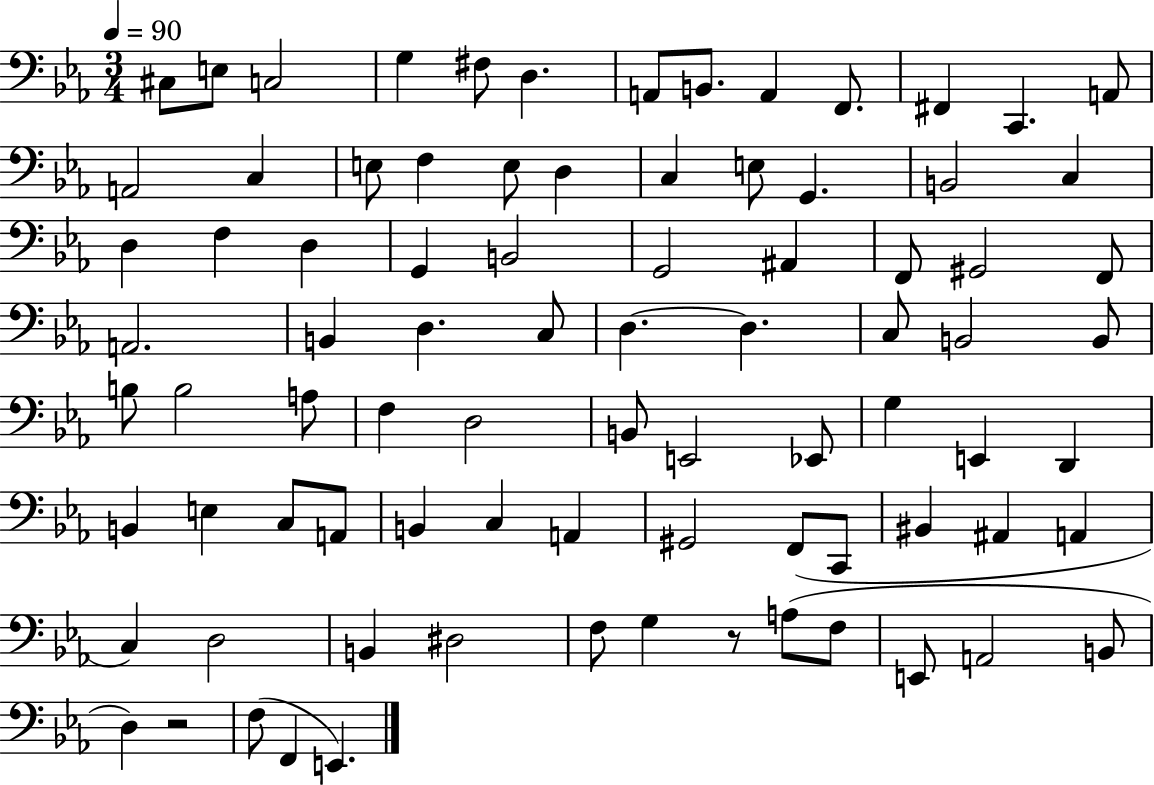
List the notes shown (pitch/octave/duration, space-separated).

C#3/e E3/e C3/h G3/q F#3/e D3/q. A2/e B2/e. A2/q F2/e. F#2/q C2/q. A2/e A2/h C3/q E3/e F3/q E3/e D3/q C3/q E3/e G2/q. B2/h C3/q D3/q F3/q D3/q G2/q B2/h G2/h A#2/q F2/e G#2/h F2/e A2/h. B2/q D3/q. C3/e D3/q. D3/q. C3/e B2/h B2/e B3/e B3/h A3/e F3/q D3/h B2/e E2/h Eb2/e G3/q E2/q D2/q B2/q E3/q C3/e A2/e B2/q C3/q A2/q G#2/h F2/e C2/e B#2/q A#2/q A2/q C3/q D3/h B2/q D#3/h F3/e G3/q R/e A3/e F3/e E2/e A2/h B2/e D3/q R/h F3/e F2/q E2/q.